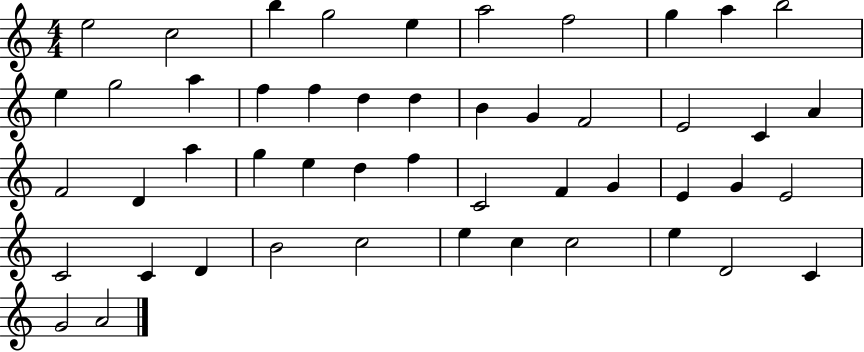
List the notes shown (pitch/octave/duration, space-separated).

E5/h C5/h B5/q G5/h E5/q A5/h F5/h G5/q A5/q B5/h E5/q G5/h A5/q F5/q F5/q D5/q D5/q B4/q G4/q F4/h E4/h C4/q A4/q F4/h D4/q A5/q G5/q E5/q D5/q F5/q C4/h F4/q G4/q E4/q G4/q E4/h C4/h C4/q D4/q B4/h C5/h E5/q C5/q C5/h E5/q D4/h C4/q G4/h A4/h